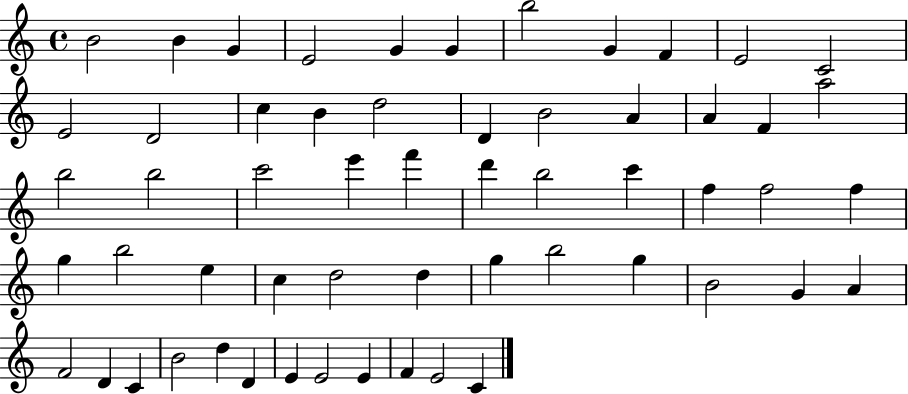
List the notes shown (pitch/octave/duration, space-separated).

B4/h B4/q G4/q E4/h G4/q G4/q B5/h G4/q F4/q E4/h C4/h E4/h D4/h C5/q B4/q D5/h D4/q B4/h A4/q A4/q F4/q A5/h B5/h B5/h C6/h E6/q F6/q D6/q B5/h C6/q F5/q F5/h F5/q G5/q B5/h E5/q C5/q D5/h D5/q G5/q B5/h G5/q B4/h G4/q A4/q F4/h D4/q C4/q B4/h D5/q D4/q E4/q E4/h E4/q F4/q E4/h C4/q